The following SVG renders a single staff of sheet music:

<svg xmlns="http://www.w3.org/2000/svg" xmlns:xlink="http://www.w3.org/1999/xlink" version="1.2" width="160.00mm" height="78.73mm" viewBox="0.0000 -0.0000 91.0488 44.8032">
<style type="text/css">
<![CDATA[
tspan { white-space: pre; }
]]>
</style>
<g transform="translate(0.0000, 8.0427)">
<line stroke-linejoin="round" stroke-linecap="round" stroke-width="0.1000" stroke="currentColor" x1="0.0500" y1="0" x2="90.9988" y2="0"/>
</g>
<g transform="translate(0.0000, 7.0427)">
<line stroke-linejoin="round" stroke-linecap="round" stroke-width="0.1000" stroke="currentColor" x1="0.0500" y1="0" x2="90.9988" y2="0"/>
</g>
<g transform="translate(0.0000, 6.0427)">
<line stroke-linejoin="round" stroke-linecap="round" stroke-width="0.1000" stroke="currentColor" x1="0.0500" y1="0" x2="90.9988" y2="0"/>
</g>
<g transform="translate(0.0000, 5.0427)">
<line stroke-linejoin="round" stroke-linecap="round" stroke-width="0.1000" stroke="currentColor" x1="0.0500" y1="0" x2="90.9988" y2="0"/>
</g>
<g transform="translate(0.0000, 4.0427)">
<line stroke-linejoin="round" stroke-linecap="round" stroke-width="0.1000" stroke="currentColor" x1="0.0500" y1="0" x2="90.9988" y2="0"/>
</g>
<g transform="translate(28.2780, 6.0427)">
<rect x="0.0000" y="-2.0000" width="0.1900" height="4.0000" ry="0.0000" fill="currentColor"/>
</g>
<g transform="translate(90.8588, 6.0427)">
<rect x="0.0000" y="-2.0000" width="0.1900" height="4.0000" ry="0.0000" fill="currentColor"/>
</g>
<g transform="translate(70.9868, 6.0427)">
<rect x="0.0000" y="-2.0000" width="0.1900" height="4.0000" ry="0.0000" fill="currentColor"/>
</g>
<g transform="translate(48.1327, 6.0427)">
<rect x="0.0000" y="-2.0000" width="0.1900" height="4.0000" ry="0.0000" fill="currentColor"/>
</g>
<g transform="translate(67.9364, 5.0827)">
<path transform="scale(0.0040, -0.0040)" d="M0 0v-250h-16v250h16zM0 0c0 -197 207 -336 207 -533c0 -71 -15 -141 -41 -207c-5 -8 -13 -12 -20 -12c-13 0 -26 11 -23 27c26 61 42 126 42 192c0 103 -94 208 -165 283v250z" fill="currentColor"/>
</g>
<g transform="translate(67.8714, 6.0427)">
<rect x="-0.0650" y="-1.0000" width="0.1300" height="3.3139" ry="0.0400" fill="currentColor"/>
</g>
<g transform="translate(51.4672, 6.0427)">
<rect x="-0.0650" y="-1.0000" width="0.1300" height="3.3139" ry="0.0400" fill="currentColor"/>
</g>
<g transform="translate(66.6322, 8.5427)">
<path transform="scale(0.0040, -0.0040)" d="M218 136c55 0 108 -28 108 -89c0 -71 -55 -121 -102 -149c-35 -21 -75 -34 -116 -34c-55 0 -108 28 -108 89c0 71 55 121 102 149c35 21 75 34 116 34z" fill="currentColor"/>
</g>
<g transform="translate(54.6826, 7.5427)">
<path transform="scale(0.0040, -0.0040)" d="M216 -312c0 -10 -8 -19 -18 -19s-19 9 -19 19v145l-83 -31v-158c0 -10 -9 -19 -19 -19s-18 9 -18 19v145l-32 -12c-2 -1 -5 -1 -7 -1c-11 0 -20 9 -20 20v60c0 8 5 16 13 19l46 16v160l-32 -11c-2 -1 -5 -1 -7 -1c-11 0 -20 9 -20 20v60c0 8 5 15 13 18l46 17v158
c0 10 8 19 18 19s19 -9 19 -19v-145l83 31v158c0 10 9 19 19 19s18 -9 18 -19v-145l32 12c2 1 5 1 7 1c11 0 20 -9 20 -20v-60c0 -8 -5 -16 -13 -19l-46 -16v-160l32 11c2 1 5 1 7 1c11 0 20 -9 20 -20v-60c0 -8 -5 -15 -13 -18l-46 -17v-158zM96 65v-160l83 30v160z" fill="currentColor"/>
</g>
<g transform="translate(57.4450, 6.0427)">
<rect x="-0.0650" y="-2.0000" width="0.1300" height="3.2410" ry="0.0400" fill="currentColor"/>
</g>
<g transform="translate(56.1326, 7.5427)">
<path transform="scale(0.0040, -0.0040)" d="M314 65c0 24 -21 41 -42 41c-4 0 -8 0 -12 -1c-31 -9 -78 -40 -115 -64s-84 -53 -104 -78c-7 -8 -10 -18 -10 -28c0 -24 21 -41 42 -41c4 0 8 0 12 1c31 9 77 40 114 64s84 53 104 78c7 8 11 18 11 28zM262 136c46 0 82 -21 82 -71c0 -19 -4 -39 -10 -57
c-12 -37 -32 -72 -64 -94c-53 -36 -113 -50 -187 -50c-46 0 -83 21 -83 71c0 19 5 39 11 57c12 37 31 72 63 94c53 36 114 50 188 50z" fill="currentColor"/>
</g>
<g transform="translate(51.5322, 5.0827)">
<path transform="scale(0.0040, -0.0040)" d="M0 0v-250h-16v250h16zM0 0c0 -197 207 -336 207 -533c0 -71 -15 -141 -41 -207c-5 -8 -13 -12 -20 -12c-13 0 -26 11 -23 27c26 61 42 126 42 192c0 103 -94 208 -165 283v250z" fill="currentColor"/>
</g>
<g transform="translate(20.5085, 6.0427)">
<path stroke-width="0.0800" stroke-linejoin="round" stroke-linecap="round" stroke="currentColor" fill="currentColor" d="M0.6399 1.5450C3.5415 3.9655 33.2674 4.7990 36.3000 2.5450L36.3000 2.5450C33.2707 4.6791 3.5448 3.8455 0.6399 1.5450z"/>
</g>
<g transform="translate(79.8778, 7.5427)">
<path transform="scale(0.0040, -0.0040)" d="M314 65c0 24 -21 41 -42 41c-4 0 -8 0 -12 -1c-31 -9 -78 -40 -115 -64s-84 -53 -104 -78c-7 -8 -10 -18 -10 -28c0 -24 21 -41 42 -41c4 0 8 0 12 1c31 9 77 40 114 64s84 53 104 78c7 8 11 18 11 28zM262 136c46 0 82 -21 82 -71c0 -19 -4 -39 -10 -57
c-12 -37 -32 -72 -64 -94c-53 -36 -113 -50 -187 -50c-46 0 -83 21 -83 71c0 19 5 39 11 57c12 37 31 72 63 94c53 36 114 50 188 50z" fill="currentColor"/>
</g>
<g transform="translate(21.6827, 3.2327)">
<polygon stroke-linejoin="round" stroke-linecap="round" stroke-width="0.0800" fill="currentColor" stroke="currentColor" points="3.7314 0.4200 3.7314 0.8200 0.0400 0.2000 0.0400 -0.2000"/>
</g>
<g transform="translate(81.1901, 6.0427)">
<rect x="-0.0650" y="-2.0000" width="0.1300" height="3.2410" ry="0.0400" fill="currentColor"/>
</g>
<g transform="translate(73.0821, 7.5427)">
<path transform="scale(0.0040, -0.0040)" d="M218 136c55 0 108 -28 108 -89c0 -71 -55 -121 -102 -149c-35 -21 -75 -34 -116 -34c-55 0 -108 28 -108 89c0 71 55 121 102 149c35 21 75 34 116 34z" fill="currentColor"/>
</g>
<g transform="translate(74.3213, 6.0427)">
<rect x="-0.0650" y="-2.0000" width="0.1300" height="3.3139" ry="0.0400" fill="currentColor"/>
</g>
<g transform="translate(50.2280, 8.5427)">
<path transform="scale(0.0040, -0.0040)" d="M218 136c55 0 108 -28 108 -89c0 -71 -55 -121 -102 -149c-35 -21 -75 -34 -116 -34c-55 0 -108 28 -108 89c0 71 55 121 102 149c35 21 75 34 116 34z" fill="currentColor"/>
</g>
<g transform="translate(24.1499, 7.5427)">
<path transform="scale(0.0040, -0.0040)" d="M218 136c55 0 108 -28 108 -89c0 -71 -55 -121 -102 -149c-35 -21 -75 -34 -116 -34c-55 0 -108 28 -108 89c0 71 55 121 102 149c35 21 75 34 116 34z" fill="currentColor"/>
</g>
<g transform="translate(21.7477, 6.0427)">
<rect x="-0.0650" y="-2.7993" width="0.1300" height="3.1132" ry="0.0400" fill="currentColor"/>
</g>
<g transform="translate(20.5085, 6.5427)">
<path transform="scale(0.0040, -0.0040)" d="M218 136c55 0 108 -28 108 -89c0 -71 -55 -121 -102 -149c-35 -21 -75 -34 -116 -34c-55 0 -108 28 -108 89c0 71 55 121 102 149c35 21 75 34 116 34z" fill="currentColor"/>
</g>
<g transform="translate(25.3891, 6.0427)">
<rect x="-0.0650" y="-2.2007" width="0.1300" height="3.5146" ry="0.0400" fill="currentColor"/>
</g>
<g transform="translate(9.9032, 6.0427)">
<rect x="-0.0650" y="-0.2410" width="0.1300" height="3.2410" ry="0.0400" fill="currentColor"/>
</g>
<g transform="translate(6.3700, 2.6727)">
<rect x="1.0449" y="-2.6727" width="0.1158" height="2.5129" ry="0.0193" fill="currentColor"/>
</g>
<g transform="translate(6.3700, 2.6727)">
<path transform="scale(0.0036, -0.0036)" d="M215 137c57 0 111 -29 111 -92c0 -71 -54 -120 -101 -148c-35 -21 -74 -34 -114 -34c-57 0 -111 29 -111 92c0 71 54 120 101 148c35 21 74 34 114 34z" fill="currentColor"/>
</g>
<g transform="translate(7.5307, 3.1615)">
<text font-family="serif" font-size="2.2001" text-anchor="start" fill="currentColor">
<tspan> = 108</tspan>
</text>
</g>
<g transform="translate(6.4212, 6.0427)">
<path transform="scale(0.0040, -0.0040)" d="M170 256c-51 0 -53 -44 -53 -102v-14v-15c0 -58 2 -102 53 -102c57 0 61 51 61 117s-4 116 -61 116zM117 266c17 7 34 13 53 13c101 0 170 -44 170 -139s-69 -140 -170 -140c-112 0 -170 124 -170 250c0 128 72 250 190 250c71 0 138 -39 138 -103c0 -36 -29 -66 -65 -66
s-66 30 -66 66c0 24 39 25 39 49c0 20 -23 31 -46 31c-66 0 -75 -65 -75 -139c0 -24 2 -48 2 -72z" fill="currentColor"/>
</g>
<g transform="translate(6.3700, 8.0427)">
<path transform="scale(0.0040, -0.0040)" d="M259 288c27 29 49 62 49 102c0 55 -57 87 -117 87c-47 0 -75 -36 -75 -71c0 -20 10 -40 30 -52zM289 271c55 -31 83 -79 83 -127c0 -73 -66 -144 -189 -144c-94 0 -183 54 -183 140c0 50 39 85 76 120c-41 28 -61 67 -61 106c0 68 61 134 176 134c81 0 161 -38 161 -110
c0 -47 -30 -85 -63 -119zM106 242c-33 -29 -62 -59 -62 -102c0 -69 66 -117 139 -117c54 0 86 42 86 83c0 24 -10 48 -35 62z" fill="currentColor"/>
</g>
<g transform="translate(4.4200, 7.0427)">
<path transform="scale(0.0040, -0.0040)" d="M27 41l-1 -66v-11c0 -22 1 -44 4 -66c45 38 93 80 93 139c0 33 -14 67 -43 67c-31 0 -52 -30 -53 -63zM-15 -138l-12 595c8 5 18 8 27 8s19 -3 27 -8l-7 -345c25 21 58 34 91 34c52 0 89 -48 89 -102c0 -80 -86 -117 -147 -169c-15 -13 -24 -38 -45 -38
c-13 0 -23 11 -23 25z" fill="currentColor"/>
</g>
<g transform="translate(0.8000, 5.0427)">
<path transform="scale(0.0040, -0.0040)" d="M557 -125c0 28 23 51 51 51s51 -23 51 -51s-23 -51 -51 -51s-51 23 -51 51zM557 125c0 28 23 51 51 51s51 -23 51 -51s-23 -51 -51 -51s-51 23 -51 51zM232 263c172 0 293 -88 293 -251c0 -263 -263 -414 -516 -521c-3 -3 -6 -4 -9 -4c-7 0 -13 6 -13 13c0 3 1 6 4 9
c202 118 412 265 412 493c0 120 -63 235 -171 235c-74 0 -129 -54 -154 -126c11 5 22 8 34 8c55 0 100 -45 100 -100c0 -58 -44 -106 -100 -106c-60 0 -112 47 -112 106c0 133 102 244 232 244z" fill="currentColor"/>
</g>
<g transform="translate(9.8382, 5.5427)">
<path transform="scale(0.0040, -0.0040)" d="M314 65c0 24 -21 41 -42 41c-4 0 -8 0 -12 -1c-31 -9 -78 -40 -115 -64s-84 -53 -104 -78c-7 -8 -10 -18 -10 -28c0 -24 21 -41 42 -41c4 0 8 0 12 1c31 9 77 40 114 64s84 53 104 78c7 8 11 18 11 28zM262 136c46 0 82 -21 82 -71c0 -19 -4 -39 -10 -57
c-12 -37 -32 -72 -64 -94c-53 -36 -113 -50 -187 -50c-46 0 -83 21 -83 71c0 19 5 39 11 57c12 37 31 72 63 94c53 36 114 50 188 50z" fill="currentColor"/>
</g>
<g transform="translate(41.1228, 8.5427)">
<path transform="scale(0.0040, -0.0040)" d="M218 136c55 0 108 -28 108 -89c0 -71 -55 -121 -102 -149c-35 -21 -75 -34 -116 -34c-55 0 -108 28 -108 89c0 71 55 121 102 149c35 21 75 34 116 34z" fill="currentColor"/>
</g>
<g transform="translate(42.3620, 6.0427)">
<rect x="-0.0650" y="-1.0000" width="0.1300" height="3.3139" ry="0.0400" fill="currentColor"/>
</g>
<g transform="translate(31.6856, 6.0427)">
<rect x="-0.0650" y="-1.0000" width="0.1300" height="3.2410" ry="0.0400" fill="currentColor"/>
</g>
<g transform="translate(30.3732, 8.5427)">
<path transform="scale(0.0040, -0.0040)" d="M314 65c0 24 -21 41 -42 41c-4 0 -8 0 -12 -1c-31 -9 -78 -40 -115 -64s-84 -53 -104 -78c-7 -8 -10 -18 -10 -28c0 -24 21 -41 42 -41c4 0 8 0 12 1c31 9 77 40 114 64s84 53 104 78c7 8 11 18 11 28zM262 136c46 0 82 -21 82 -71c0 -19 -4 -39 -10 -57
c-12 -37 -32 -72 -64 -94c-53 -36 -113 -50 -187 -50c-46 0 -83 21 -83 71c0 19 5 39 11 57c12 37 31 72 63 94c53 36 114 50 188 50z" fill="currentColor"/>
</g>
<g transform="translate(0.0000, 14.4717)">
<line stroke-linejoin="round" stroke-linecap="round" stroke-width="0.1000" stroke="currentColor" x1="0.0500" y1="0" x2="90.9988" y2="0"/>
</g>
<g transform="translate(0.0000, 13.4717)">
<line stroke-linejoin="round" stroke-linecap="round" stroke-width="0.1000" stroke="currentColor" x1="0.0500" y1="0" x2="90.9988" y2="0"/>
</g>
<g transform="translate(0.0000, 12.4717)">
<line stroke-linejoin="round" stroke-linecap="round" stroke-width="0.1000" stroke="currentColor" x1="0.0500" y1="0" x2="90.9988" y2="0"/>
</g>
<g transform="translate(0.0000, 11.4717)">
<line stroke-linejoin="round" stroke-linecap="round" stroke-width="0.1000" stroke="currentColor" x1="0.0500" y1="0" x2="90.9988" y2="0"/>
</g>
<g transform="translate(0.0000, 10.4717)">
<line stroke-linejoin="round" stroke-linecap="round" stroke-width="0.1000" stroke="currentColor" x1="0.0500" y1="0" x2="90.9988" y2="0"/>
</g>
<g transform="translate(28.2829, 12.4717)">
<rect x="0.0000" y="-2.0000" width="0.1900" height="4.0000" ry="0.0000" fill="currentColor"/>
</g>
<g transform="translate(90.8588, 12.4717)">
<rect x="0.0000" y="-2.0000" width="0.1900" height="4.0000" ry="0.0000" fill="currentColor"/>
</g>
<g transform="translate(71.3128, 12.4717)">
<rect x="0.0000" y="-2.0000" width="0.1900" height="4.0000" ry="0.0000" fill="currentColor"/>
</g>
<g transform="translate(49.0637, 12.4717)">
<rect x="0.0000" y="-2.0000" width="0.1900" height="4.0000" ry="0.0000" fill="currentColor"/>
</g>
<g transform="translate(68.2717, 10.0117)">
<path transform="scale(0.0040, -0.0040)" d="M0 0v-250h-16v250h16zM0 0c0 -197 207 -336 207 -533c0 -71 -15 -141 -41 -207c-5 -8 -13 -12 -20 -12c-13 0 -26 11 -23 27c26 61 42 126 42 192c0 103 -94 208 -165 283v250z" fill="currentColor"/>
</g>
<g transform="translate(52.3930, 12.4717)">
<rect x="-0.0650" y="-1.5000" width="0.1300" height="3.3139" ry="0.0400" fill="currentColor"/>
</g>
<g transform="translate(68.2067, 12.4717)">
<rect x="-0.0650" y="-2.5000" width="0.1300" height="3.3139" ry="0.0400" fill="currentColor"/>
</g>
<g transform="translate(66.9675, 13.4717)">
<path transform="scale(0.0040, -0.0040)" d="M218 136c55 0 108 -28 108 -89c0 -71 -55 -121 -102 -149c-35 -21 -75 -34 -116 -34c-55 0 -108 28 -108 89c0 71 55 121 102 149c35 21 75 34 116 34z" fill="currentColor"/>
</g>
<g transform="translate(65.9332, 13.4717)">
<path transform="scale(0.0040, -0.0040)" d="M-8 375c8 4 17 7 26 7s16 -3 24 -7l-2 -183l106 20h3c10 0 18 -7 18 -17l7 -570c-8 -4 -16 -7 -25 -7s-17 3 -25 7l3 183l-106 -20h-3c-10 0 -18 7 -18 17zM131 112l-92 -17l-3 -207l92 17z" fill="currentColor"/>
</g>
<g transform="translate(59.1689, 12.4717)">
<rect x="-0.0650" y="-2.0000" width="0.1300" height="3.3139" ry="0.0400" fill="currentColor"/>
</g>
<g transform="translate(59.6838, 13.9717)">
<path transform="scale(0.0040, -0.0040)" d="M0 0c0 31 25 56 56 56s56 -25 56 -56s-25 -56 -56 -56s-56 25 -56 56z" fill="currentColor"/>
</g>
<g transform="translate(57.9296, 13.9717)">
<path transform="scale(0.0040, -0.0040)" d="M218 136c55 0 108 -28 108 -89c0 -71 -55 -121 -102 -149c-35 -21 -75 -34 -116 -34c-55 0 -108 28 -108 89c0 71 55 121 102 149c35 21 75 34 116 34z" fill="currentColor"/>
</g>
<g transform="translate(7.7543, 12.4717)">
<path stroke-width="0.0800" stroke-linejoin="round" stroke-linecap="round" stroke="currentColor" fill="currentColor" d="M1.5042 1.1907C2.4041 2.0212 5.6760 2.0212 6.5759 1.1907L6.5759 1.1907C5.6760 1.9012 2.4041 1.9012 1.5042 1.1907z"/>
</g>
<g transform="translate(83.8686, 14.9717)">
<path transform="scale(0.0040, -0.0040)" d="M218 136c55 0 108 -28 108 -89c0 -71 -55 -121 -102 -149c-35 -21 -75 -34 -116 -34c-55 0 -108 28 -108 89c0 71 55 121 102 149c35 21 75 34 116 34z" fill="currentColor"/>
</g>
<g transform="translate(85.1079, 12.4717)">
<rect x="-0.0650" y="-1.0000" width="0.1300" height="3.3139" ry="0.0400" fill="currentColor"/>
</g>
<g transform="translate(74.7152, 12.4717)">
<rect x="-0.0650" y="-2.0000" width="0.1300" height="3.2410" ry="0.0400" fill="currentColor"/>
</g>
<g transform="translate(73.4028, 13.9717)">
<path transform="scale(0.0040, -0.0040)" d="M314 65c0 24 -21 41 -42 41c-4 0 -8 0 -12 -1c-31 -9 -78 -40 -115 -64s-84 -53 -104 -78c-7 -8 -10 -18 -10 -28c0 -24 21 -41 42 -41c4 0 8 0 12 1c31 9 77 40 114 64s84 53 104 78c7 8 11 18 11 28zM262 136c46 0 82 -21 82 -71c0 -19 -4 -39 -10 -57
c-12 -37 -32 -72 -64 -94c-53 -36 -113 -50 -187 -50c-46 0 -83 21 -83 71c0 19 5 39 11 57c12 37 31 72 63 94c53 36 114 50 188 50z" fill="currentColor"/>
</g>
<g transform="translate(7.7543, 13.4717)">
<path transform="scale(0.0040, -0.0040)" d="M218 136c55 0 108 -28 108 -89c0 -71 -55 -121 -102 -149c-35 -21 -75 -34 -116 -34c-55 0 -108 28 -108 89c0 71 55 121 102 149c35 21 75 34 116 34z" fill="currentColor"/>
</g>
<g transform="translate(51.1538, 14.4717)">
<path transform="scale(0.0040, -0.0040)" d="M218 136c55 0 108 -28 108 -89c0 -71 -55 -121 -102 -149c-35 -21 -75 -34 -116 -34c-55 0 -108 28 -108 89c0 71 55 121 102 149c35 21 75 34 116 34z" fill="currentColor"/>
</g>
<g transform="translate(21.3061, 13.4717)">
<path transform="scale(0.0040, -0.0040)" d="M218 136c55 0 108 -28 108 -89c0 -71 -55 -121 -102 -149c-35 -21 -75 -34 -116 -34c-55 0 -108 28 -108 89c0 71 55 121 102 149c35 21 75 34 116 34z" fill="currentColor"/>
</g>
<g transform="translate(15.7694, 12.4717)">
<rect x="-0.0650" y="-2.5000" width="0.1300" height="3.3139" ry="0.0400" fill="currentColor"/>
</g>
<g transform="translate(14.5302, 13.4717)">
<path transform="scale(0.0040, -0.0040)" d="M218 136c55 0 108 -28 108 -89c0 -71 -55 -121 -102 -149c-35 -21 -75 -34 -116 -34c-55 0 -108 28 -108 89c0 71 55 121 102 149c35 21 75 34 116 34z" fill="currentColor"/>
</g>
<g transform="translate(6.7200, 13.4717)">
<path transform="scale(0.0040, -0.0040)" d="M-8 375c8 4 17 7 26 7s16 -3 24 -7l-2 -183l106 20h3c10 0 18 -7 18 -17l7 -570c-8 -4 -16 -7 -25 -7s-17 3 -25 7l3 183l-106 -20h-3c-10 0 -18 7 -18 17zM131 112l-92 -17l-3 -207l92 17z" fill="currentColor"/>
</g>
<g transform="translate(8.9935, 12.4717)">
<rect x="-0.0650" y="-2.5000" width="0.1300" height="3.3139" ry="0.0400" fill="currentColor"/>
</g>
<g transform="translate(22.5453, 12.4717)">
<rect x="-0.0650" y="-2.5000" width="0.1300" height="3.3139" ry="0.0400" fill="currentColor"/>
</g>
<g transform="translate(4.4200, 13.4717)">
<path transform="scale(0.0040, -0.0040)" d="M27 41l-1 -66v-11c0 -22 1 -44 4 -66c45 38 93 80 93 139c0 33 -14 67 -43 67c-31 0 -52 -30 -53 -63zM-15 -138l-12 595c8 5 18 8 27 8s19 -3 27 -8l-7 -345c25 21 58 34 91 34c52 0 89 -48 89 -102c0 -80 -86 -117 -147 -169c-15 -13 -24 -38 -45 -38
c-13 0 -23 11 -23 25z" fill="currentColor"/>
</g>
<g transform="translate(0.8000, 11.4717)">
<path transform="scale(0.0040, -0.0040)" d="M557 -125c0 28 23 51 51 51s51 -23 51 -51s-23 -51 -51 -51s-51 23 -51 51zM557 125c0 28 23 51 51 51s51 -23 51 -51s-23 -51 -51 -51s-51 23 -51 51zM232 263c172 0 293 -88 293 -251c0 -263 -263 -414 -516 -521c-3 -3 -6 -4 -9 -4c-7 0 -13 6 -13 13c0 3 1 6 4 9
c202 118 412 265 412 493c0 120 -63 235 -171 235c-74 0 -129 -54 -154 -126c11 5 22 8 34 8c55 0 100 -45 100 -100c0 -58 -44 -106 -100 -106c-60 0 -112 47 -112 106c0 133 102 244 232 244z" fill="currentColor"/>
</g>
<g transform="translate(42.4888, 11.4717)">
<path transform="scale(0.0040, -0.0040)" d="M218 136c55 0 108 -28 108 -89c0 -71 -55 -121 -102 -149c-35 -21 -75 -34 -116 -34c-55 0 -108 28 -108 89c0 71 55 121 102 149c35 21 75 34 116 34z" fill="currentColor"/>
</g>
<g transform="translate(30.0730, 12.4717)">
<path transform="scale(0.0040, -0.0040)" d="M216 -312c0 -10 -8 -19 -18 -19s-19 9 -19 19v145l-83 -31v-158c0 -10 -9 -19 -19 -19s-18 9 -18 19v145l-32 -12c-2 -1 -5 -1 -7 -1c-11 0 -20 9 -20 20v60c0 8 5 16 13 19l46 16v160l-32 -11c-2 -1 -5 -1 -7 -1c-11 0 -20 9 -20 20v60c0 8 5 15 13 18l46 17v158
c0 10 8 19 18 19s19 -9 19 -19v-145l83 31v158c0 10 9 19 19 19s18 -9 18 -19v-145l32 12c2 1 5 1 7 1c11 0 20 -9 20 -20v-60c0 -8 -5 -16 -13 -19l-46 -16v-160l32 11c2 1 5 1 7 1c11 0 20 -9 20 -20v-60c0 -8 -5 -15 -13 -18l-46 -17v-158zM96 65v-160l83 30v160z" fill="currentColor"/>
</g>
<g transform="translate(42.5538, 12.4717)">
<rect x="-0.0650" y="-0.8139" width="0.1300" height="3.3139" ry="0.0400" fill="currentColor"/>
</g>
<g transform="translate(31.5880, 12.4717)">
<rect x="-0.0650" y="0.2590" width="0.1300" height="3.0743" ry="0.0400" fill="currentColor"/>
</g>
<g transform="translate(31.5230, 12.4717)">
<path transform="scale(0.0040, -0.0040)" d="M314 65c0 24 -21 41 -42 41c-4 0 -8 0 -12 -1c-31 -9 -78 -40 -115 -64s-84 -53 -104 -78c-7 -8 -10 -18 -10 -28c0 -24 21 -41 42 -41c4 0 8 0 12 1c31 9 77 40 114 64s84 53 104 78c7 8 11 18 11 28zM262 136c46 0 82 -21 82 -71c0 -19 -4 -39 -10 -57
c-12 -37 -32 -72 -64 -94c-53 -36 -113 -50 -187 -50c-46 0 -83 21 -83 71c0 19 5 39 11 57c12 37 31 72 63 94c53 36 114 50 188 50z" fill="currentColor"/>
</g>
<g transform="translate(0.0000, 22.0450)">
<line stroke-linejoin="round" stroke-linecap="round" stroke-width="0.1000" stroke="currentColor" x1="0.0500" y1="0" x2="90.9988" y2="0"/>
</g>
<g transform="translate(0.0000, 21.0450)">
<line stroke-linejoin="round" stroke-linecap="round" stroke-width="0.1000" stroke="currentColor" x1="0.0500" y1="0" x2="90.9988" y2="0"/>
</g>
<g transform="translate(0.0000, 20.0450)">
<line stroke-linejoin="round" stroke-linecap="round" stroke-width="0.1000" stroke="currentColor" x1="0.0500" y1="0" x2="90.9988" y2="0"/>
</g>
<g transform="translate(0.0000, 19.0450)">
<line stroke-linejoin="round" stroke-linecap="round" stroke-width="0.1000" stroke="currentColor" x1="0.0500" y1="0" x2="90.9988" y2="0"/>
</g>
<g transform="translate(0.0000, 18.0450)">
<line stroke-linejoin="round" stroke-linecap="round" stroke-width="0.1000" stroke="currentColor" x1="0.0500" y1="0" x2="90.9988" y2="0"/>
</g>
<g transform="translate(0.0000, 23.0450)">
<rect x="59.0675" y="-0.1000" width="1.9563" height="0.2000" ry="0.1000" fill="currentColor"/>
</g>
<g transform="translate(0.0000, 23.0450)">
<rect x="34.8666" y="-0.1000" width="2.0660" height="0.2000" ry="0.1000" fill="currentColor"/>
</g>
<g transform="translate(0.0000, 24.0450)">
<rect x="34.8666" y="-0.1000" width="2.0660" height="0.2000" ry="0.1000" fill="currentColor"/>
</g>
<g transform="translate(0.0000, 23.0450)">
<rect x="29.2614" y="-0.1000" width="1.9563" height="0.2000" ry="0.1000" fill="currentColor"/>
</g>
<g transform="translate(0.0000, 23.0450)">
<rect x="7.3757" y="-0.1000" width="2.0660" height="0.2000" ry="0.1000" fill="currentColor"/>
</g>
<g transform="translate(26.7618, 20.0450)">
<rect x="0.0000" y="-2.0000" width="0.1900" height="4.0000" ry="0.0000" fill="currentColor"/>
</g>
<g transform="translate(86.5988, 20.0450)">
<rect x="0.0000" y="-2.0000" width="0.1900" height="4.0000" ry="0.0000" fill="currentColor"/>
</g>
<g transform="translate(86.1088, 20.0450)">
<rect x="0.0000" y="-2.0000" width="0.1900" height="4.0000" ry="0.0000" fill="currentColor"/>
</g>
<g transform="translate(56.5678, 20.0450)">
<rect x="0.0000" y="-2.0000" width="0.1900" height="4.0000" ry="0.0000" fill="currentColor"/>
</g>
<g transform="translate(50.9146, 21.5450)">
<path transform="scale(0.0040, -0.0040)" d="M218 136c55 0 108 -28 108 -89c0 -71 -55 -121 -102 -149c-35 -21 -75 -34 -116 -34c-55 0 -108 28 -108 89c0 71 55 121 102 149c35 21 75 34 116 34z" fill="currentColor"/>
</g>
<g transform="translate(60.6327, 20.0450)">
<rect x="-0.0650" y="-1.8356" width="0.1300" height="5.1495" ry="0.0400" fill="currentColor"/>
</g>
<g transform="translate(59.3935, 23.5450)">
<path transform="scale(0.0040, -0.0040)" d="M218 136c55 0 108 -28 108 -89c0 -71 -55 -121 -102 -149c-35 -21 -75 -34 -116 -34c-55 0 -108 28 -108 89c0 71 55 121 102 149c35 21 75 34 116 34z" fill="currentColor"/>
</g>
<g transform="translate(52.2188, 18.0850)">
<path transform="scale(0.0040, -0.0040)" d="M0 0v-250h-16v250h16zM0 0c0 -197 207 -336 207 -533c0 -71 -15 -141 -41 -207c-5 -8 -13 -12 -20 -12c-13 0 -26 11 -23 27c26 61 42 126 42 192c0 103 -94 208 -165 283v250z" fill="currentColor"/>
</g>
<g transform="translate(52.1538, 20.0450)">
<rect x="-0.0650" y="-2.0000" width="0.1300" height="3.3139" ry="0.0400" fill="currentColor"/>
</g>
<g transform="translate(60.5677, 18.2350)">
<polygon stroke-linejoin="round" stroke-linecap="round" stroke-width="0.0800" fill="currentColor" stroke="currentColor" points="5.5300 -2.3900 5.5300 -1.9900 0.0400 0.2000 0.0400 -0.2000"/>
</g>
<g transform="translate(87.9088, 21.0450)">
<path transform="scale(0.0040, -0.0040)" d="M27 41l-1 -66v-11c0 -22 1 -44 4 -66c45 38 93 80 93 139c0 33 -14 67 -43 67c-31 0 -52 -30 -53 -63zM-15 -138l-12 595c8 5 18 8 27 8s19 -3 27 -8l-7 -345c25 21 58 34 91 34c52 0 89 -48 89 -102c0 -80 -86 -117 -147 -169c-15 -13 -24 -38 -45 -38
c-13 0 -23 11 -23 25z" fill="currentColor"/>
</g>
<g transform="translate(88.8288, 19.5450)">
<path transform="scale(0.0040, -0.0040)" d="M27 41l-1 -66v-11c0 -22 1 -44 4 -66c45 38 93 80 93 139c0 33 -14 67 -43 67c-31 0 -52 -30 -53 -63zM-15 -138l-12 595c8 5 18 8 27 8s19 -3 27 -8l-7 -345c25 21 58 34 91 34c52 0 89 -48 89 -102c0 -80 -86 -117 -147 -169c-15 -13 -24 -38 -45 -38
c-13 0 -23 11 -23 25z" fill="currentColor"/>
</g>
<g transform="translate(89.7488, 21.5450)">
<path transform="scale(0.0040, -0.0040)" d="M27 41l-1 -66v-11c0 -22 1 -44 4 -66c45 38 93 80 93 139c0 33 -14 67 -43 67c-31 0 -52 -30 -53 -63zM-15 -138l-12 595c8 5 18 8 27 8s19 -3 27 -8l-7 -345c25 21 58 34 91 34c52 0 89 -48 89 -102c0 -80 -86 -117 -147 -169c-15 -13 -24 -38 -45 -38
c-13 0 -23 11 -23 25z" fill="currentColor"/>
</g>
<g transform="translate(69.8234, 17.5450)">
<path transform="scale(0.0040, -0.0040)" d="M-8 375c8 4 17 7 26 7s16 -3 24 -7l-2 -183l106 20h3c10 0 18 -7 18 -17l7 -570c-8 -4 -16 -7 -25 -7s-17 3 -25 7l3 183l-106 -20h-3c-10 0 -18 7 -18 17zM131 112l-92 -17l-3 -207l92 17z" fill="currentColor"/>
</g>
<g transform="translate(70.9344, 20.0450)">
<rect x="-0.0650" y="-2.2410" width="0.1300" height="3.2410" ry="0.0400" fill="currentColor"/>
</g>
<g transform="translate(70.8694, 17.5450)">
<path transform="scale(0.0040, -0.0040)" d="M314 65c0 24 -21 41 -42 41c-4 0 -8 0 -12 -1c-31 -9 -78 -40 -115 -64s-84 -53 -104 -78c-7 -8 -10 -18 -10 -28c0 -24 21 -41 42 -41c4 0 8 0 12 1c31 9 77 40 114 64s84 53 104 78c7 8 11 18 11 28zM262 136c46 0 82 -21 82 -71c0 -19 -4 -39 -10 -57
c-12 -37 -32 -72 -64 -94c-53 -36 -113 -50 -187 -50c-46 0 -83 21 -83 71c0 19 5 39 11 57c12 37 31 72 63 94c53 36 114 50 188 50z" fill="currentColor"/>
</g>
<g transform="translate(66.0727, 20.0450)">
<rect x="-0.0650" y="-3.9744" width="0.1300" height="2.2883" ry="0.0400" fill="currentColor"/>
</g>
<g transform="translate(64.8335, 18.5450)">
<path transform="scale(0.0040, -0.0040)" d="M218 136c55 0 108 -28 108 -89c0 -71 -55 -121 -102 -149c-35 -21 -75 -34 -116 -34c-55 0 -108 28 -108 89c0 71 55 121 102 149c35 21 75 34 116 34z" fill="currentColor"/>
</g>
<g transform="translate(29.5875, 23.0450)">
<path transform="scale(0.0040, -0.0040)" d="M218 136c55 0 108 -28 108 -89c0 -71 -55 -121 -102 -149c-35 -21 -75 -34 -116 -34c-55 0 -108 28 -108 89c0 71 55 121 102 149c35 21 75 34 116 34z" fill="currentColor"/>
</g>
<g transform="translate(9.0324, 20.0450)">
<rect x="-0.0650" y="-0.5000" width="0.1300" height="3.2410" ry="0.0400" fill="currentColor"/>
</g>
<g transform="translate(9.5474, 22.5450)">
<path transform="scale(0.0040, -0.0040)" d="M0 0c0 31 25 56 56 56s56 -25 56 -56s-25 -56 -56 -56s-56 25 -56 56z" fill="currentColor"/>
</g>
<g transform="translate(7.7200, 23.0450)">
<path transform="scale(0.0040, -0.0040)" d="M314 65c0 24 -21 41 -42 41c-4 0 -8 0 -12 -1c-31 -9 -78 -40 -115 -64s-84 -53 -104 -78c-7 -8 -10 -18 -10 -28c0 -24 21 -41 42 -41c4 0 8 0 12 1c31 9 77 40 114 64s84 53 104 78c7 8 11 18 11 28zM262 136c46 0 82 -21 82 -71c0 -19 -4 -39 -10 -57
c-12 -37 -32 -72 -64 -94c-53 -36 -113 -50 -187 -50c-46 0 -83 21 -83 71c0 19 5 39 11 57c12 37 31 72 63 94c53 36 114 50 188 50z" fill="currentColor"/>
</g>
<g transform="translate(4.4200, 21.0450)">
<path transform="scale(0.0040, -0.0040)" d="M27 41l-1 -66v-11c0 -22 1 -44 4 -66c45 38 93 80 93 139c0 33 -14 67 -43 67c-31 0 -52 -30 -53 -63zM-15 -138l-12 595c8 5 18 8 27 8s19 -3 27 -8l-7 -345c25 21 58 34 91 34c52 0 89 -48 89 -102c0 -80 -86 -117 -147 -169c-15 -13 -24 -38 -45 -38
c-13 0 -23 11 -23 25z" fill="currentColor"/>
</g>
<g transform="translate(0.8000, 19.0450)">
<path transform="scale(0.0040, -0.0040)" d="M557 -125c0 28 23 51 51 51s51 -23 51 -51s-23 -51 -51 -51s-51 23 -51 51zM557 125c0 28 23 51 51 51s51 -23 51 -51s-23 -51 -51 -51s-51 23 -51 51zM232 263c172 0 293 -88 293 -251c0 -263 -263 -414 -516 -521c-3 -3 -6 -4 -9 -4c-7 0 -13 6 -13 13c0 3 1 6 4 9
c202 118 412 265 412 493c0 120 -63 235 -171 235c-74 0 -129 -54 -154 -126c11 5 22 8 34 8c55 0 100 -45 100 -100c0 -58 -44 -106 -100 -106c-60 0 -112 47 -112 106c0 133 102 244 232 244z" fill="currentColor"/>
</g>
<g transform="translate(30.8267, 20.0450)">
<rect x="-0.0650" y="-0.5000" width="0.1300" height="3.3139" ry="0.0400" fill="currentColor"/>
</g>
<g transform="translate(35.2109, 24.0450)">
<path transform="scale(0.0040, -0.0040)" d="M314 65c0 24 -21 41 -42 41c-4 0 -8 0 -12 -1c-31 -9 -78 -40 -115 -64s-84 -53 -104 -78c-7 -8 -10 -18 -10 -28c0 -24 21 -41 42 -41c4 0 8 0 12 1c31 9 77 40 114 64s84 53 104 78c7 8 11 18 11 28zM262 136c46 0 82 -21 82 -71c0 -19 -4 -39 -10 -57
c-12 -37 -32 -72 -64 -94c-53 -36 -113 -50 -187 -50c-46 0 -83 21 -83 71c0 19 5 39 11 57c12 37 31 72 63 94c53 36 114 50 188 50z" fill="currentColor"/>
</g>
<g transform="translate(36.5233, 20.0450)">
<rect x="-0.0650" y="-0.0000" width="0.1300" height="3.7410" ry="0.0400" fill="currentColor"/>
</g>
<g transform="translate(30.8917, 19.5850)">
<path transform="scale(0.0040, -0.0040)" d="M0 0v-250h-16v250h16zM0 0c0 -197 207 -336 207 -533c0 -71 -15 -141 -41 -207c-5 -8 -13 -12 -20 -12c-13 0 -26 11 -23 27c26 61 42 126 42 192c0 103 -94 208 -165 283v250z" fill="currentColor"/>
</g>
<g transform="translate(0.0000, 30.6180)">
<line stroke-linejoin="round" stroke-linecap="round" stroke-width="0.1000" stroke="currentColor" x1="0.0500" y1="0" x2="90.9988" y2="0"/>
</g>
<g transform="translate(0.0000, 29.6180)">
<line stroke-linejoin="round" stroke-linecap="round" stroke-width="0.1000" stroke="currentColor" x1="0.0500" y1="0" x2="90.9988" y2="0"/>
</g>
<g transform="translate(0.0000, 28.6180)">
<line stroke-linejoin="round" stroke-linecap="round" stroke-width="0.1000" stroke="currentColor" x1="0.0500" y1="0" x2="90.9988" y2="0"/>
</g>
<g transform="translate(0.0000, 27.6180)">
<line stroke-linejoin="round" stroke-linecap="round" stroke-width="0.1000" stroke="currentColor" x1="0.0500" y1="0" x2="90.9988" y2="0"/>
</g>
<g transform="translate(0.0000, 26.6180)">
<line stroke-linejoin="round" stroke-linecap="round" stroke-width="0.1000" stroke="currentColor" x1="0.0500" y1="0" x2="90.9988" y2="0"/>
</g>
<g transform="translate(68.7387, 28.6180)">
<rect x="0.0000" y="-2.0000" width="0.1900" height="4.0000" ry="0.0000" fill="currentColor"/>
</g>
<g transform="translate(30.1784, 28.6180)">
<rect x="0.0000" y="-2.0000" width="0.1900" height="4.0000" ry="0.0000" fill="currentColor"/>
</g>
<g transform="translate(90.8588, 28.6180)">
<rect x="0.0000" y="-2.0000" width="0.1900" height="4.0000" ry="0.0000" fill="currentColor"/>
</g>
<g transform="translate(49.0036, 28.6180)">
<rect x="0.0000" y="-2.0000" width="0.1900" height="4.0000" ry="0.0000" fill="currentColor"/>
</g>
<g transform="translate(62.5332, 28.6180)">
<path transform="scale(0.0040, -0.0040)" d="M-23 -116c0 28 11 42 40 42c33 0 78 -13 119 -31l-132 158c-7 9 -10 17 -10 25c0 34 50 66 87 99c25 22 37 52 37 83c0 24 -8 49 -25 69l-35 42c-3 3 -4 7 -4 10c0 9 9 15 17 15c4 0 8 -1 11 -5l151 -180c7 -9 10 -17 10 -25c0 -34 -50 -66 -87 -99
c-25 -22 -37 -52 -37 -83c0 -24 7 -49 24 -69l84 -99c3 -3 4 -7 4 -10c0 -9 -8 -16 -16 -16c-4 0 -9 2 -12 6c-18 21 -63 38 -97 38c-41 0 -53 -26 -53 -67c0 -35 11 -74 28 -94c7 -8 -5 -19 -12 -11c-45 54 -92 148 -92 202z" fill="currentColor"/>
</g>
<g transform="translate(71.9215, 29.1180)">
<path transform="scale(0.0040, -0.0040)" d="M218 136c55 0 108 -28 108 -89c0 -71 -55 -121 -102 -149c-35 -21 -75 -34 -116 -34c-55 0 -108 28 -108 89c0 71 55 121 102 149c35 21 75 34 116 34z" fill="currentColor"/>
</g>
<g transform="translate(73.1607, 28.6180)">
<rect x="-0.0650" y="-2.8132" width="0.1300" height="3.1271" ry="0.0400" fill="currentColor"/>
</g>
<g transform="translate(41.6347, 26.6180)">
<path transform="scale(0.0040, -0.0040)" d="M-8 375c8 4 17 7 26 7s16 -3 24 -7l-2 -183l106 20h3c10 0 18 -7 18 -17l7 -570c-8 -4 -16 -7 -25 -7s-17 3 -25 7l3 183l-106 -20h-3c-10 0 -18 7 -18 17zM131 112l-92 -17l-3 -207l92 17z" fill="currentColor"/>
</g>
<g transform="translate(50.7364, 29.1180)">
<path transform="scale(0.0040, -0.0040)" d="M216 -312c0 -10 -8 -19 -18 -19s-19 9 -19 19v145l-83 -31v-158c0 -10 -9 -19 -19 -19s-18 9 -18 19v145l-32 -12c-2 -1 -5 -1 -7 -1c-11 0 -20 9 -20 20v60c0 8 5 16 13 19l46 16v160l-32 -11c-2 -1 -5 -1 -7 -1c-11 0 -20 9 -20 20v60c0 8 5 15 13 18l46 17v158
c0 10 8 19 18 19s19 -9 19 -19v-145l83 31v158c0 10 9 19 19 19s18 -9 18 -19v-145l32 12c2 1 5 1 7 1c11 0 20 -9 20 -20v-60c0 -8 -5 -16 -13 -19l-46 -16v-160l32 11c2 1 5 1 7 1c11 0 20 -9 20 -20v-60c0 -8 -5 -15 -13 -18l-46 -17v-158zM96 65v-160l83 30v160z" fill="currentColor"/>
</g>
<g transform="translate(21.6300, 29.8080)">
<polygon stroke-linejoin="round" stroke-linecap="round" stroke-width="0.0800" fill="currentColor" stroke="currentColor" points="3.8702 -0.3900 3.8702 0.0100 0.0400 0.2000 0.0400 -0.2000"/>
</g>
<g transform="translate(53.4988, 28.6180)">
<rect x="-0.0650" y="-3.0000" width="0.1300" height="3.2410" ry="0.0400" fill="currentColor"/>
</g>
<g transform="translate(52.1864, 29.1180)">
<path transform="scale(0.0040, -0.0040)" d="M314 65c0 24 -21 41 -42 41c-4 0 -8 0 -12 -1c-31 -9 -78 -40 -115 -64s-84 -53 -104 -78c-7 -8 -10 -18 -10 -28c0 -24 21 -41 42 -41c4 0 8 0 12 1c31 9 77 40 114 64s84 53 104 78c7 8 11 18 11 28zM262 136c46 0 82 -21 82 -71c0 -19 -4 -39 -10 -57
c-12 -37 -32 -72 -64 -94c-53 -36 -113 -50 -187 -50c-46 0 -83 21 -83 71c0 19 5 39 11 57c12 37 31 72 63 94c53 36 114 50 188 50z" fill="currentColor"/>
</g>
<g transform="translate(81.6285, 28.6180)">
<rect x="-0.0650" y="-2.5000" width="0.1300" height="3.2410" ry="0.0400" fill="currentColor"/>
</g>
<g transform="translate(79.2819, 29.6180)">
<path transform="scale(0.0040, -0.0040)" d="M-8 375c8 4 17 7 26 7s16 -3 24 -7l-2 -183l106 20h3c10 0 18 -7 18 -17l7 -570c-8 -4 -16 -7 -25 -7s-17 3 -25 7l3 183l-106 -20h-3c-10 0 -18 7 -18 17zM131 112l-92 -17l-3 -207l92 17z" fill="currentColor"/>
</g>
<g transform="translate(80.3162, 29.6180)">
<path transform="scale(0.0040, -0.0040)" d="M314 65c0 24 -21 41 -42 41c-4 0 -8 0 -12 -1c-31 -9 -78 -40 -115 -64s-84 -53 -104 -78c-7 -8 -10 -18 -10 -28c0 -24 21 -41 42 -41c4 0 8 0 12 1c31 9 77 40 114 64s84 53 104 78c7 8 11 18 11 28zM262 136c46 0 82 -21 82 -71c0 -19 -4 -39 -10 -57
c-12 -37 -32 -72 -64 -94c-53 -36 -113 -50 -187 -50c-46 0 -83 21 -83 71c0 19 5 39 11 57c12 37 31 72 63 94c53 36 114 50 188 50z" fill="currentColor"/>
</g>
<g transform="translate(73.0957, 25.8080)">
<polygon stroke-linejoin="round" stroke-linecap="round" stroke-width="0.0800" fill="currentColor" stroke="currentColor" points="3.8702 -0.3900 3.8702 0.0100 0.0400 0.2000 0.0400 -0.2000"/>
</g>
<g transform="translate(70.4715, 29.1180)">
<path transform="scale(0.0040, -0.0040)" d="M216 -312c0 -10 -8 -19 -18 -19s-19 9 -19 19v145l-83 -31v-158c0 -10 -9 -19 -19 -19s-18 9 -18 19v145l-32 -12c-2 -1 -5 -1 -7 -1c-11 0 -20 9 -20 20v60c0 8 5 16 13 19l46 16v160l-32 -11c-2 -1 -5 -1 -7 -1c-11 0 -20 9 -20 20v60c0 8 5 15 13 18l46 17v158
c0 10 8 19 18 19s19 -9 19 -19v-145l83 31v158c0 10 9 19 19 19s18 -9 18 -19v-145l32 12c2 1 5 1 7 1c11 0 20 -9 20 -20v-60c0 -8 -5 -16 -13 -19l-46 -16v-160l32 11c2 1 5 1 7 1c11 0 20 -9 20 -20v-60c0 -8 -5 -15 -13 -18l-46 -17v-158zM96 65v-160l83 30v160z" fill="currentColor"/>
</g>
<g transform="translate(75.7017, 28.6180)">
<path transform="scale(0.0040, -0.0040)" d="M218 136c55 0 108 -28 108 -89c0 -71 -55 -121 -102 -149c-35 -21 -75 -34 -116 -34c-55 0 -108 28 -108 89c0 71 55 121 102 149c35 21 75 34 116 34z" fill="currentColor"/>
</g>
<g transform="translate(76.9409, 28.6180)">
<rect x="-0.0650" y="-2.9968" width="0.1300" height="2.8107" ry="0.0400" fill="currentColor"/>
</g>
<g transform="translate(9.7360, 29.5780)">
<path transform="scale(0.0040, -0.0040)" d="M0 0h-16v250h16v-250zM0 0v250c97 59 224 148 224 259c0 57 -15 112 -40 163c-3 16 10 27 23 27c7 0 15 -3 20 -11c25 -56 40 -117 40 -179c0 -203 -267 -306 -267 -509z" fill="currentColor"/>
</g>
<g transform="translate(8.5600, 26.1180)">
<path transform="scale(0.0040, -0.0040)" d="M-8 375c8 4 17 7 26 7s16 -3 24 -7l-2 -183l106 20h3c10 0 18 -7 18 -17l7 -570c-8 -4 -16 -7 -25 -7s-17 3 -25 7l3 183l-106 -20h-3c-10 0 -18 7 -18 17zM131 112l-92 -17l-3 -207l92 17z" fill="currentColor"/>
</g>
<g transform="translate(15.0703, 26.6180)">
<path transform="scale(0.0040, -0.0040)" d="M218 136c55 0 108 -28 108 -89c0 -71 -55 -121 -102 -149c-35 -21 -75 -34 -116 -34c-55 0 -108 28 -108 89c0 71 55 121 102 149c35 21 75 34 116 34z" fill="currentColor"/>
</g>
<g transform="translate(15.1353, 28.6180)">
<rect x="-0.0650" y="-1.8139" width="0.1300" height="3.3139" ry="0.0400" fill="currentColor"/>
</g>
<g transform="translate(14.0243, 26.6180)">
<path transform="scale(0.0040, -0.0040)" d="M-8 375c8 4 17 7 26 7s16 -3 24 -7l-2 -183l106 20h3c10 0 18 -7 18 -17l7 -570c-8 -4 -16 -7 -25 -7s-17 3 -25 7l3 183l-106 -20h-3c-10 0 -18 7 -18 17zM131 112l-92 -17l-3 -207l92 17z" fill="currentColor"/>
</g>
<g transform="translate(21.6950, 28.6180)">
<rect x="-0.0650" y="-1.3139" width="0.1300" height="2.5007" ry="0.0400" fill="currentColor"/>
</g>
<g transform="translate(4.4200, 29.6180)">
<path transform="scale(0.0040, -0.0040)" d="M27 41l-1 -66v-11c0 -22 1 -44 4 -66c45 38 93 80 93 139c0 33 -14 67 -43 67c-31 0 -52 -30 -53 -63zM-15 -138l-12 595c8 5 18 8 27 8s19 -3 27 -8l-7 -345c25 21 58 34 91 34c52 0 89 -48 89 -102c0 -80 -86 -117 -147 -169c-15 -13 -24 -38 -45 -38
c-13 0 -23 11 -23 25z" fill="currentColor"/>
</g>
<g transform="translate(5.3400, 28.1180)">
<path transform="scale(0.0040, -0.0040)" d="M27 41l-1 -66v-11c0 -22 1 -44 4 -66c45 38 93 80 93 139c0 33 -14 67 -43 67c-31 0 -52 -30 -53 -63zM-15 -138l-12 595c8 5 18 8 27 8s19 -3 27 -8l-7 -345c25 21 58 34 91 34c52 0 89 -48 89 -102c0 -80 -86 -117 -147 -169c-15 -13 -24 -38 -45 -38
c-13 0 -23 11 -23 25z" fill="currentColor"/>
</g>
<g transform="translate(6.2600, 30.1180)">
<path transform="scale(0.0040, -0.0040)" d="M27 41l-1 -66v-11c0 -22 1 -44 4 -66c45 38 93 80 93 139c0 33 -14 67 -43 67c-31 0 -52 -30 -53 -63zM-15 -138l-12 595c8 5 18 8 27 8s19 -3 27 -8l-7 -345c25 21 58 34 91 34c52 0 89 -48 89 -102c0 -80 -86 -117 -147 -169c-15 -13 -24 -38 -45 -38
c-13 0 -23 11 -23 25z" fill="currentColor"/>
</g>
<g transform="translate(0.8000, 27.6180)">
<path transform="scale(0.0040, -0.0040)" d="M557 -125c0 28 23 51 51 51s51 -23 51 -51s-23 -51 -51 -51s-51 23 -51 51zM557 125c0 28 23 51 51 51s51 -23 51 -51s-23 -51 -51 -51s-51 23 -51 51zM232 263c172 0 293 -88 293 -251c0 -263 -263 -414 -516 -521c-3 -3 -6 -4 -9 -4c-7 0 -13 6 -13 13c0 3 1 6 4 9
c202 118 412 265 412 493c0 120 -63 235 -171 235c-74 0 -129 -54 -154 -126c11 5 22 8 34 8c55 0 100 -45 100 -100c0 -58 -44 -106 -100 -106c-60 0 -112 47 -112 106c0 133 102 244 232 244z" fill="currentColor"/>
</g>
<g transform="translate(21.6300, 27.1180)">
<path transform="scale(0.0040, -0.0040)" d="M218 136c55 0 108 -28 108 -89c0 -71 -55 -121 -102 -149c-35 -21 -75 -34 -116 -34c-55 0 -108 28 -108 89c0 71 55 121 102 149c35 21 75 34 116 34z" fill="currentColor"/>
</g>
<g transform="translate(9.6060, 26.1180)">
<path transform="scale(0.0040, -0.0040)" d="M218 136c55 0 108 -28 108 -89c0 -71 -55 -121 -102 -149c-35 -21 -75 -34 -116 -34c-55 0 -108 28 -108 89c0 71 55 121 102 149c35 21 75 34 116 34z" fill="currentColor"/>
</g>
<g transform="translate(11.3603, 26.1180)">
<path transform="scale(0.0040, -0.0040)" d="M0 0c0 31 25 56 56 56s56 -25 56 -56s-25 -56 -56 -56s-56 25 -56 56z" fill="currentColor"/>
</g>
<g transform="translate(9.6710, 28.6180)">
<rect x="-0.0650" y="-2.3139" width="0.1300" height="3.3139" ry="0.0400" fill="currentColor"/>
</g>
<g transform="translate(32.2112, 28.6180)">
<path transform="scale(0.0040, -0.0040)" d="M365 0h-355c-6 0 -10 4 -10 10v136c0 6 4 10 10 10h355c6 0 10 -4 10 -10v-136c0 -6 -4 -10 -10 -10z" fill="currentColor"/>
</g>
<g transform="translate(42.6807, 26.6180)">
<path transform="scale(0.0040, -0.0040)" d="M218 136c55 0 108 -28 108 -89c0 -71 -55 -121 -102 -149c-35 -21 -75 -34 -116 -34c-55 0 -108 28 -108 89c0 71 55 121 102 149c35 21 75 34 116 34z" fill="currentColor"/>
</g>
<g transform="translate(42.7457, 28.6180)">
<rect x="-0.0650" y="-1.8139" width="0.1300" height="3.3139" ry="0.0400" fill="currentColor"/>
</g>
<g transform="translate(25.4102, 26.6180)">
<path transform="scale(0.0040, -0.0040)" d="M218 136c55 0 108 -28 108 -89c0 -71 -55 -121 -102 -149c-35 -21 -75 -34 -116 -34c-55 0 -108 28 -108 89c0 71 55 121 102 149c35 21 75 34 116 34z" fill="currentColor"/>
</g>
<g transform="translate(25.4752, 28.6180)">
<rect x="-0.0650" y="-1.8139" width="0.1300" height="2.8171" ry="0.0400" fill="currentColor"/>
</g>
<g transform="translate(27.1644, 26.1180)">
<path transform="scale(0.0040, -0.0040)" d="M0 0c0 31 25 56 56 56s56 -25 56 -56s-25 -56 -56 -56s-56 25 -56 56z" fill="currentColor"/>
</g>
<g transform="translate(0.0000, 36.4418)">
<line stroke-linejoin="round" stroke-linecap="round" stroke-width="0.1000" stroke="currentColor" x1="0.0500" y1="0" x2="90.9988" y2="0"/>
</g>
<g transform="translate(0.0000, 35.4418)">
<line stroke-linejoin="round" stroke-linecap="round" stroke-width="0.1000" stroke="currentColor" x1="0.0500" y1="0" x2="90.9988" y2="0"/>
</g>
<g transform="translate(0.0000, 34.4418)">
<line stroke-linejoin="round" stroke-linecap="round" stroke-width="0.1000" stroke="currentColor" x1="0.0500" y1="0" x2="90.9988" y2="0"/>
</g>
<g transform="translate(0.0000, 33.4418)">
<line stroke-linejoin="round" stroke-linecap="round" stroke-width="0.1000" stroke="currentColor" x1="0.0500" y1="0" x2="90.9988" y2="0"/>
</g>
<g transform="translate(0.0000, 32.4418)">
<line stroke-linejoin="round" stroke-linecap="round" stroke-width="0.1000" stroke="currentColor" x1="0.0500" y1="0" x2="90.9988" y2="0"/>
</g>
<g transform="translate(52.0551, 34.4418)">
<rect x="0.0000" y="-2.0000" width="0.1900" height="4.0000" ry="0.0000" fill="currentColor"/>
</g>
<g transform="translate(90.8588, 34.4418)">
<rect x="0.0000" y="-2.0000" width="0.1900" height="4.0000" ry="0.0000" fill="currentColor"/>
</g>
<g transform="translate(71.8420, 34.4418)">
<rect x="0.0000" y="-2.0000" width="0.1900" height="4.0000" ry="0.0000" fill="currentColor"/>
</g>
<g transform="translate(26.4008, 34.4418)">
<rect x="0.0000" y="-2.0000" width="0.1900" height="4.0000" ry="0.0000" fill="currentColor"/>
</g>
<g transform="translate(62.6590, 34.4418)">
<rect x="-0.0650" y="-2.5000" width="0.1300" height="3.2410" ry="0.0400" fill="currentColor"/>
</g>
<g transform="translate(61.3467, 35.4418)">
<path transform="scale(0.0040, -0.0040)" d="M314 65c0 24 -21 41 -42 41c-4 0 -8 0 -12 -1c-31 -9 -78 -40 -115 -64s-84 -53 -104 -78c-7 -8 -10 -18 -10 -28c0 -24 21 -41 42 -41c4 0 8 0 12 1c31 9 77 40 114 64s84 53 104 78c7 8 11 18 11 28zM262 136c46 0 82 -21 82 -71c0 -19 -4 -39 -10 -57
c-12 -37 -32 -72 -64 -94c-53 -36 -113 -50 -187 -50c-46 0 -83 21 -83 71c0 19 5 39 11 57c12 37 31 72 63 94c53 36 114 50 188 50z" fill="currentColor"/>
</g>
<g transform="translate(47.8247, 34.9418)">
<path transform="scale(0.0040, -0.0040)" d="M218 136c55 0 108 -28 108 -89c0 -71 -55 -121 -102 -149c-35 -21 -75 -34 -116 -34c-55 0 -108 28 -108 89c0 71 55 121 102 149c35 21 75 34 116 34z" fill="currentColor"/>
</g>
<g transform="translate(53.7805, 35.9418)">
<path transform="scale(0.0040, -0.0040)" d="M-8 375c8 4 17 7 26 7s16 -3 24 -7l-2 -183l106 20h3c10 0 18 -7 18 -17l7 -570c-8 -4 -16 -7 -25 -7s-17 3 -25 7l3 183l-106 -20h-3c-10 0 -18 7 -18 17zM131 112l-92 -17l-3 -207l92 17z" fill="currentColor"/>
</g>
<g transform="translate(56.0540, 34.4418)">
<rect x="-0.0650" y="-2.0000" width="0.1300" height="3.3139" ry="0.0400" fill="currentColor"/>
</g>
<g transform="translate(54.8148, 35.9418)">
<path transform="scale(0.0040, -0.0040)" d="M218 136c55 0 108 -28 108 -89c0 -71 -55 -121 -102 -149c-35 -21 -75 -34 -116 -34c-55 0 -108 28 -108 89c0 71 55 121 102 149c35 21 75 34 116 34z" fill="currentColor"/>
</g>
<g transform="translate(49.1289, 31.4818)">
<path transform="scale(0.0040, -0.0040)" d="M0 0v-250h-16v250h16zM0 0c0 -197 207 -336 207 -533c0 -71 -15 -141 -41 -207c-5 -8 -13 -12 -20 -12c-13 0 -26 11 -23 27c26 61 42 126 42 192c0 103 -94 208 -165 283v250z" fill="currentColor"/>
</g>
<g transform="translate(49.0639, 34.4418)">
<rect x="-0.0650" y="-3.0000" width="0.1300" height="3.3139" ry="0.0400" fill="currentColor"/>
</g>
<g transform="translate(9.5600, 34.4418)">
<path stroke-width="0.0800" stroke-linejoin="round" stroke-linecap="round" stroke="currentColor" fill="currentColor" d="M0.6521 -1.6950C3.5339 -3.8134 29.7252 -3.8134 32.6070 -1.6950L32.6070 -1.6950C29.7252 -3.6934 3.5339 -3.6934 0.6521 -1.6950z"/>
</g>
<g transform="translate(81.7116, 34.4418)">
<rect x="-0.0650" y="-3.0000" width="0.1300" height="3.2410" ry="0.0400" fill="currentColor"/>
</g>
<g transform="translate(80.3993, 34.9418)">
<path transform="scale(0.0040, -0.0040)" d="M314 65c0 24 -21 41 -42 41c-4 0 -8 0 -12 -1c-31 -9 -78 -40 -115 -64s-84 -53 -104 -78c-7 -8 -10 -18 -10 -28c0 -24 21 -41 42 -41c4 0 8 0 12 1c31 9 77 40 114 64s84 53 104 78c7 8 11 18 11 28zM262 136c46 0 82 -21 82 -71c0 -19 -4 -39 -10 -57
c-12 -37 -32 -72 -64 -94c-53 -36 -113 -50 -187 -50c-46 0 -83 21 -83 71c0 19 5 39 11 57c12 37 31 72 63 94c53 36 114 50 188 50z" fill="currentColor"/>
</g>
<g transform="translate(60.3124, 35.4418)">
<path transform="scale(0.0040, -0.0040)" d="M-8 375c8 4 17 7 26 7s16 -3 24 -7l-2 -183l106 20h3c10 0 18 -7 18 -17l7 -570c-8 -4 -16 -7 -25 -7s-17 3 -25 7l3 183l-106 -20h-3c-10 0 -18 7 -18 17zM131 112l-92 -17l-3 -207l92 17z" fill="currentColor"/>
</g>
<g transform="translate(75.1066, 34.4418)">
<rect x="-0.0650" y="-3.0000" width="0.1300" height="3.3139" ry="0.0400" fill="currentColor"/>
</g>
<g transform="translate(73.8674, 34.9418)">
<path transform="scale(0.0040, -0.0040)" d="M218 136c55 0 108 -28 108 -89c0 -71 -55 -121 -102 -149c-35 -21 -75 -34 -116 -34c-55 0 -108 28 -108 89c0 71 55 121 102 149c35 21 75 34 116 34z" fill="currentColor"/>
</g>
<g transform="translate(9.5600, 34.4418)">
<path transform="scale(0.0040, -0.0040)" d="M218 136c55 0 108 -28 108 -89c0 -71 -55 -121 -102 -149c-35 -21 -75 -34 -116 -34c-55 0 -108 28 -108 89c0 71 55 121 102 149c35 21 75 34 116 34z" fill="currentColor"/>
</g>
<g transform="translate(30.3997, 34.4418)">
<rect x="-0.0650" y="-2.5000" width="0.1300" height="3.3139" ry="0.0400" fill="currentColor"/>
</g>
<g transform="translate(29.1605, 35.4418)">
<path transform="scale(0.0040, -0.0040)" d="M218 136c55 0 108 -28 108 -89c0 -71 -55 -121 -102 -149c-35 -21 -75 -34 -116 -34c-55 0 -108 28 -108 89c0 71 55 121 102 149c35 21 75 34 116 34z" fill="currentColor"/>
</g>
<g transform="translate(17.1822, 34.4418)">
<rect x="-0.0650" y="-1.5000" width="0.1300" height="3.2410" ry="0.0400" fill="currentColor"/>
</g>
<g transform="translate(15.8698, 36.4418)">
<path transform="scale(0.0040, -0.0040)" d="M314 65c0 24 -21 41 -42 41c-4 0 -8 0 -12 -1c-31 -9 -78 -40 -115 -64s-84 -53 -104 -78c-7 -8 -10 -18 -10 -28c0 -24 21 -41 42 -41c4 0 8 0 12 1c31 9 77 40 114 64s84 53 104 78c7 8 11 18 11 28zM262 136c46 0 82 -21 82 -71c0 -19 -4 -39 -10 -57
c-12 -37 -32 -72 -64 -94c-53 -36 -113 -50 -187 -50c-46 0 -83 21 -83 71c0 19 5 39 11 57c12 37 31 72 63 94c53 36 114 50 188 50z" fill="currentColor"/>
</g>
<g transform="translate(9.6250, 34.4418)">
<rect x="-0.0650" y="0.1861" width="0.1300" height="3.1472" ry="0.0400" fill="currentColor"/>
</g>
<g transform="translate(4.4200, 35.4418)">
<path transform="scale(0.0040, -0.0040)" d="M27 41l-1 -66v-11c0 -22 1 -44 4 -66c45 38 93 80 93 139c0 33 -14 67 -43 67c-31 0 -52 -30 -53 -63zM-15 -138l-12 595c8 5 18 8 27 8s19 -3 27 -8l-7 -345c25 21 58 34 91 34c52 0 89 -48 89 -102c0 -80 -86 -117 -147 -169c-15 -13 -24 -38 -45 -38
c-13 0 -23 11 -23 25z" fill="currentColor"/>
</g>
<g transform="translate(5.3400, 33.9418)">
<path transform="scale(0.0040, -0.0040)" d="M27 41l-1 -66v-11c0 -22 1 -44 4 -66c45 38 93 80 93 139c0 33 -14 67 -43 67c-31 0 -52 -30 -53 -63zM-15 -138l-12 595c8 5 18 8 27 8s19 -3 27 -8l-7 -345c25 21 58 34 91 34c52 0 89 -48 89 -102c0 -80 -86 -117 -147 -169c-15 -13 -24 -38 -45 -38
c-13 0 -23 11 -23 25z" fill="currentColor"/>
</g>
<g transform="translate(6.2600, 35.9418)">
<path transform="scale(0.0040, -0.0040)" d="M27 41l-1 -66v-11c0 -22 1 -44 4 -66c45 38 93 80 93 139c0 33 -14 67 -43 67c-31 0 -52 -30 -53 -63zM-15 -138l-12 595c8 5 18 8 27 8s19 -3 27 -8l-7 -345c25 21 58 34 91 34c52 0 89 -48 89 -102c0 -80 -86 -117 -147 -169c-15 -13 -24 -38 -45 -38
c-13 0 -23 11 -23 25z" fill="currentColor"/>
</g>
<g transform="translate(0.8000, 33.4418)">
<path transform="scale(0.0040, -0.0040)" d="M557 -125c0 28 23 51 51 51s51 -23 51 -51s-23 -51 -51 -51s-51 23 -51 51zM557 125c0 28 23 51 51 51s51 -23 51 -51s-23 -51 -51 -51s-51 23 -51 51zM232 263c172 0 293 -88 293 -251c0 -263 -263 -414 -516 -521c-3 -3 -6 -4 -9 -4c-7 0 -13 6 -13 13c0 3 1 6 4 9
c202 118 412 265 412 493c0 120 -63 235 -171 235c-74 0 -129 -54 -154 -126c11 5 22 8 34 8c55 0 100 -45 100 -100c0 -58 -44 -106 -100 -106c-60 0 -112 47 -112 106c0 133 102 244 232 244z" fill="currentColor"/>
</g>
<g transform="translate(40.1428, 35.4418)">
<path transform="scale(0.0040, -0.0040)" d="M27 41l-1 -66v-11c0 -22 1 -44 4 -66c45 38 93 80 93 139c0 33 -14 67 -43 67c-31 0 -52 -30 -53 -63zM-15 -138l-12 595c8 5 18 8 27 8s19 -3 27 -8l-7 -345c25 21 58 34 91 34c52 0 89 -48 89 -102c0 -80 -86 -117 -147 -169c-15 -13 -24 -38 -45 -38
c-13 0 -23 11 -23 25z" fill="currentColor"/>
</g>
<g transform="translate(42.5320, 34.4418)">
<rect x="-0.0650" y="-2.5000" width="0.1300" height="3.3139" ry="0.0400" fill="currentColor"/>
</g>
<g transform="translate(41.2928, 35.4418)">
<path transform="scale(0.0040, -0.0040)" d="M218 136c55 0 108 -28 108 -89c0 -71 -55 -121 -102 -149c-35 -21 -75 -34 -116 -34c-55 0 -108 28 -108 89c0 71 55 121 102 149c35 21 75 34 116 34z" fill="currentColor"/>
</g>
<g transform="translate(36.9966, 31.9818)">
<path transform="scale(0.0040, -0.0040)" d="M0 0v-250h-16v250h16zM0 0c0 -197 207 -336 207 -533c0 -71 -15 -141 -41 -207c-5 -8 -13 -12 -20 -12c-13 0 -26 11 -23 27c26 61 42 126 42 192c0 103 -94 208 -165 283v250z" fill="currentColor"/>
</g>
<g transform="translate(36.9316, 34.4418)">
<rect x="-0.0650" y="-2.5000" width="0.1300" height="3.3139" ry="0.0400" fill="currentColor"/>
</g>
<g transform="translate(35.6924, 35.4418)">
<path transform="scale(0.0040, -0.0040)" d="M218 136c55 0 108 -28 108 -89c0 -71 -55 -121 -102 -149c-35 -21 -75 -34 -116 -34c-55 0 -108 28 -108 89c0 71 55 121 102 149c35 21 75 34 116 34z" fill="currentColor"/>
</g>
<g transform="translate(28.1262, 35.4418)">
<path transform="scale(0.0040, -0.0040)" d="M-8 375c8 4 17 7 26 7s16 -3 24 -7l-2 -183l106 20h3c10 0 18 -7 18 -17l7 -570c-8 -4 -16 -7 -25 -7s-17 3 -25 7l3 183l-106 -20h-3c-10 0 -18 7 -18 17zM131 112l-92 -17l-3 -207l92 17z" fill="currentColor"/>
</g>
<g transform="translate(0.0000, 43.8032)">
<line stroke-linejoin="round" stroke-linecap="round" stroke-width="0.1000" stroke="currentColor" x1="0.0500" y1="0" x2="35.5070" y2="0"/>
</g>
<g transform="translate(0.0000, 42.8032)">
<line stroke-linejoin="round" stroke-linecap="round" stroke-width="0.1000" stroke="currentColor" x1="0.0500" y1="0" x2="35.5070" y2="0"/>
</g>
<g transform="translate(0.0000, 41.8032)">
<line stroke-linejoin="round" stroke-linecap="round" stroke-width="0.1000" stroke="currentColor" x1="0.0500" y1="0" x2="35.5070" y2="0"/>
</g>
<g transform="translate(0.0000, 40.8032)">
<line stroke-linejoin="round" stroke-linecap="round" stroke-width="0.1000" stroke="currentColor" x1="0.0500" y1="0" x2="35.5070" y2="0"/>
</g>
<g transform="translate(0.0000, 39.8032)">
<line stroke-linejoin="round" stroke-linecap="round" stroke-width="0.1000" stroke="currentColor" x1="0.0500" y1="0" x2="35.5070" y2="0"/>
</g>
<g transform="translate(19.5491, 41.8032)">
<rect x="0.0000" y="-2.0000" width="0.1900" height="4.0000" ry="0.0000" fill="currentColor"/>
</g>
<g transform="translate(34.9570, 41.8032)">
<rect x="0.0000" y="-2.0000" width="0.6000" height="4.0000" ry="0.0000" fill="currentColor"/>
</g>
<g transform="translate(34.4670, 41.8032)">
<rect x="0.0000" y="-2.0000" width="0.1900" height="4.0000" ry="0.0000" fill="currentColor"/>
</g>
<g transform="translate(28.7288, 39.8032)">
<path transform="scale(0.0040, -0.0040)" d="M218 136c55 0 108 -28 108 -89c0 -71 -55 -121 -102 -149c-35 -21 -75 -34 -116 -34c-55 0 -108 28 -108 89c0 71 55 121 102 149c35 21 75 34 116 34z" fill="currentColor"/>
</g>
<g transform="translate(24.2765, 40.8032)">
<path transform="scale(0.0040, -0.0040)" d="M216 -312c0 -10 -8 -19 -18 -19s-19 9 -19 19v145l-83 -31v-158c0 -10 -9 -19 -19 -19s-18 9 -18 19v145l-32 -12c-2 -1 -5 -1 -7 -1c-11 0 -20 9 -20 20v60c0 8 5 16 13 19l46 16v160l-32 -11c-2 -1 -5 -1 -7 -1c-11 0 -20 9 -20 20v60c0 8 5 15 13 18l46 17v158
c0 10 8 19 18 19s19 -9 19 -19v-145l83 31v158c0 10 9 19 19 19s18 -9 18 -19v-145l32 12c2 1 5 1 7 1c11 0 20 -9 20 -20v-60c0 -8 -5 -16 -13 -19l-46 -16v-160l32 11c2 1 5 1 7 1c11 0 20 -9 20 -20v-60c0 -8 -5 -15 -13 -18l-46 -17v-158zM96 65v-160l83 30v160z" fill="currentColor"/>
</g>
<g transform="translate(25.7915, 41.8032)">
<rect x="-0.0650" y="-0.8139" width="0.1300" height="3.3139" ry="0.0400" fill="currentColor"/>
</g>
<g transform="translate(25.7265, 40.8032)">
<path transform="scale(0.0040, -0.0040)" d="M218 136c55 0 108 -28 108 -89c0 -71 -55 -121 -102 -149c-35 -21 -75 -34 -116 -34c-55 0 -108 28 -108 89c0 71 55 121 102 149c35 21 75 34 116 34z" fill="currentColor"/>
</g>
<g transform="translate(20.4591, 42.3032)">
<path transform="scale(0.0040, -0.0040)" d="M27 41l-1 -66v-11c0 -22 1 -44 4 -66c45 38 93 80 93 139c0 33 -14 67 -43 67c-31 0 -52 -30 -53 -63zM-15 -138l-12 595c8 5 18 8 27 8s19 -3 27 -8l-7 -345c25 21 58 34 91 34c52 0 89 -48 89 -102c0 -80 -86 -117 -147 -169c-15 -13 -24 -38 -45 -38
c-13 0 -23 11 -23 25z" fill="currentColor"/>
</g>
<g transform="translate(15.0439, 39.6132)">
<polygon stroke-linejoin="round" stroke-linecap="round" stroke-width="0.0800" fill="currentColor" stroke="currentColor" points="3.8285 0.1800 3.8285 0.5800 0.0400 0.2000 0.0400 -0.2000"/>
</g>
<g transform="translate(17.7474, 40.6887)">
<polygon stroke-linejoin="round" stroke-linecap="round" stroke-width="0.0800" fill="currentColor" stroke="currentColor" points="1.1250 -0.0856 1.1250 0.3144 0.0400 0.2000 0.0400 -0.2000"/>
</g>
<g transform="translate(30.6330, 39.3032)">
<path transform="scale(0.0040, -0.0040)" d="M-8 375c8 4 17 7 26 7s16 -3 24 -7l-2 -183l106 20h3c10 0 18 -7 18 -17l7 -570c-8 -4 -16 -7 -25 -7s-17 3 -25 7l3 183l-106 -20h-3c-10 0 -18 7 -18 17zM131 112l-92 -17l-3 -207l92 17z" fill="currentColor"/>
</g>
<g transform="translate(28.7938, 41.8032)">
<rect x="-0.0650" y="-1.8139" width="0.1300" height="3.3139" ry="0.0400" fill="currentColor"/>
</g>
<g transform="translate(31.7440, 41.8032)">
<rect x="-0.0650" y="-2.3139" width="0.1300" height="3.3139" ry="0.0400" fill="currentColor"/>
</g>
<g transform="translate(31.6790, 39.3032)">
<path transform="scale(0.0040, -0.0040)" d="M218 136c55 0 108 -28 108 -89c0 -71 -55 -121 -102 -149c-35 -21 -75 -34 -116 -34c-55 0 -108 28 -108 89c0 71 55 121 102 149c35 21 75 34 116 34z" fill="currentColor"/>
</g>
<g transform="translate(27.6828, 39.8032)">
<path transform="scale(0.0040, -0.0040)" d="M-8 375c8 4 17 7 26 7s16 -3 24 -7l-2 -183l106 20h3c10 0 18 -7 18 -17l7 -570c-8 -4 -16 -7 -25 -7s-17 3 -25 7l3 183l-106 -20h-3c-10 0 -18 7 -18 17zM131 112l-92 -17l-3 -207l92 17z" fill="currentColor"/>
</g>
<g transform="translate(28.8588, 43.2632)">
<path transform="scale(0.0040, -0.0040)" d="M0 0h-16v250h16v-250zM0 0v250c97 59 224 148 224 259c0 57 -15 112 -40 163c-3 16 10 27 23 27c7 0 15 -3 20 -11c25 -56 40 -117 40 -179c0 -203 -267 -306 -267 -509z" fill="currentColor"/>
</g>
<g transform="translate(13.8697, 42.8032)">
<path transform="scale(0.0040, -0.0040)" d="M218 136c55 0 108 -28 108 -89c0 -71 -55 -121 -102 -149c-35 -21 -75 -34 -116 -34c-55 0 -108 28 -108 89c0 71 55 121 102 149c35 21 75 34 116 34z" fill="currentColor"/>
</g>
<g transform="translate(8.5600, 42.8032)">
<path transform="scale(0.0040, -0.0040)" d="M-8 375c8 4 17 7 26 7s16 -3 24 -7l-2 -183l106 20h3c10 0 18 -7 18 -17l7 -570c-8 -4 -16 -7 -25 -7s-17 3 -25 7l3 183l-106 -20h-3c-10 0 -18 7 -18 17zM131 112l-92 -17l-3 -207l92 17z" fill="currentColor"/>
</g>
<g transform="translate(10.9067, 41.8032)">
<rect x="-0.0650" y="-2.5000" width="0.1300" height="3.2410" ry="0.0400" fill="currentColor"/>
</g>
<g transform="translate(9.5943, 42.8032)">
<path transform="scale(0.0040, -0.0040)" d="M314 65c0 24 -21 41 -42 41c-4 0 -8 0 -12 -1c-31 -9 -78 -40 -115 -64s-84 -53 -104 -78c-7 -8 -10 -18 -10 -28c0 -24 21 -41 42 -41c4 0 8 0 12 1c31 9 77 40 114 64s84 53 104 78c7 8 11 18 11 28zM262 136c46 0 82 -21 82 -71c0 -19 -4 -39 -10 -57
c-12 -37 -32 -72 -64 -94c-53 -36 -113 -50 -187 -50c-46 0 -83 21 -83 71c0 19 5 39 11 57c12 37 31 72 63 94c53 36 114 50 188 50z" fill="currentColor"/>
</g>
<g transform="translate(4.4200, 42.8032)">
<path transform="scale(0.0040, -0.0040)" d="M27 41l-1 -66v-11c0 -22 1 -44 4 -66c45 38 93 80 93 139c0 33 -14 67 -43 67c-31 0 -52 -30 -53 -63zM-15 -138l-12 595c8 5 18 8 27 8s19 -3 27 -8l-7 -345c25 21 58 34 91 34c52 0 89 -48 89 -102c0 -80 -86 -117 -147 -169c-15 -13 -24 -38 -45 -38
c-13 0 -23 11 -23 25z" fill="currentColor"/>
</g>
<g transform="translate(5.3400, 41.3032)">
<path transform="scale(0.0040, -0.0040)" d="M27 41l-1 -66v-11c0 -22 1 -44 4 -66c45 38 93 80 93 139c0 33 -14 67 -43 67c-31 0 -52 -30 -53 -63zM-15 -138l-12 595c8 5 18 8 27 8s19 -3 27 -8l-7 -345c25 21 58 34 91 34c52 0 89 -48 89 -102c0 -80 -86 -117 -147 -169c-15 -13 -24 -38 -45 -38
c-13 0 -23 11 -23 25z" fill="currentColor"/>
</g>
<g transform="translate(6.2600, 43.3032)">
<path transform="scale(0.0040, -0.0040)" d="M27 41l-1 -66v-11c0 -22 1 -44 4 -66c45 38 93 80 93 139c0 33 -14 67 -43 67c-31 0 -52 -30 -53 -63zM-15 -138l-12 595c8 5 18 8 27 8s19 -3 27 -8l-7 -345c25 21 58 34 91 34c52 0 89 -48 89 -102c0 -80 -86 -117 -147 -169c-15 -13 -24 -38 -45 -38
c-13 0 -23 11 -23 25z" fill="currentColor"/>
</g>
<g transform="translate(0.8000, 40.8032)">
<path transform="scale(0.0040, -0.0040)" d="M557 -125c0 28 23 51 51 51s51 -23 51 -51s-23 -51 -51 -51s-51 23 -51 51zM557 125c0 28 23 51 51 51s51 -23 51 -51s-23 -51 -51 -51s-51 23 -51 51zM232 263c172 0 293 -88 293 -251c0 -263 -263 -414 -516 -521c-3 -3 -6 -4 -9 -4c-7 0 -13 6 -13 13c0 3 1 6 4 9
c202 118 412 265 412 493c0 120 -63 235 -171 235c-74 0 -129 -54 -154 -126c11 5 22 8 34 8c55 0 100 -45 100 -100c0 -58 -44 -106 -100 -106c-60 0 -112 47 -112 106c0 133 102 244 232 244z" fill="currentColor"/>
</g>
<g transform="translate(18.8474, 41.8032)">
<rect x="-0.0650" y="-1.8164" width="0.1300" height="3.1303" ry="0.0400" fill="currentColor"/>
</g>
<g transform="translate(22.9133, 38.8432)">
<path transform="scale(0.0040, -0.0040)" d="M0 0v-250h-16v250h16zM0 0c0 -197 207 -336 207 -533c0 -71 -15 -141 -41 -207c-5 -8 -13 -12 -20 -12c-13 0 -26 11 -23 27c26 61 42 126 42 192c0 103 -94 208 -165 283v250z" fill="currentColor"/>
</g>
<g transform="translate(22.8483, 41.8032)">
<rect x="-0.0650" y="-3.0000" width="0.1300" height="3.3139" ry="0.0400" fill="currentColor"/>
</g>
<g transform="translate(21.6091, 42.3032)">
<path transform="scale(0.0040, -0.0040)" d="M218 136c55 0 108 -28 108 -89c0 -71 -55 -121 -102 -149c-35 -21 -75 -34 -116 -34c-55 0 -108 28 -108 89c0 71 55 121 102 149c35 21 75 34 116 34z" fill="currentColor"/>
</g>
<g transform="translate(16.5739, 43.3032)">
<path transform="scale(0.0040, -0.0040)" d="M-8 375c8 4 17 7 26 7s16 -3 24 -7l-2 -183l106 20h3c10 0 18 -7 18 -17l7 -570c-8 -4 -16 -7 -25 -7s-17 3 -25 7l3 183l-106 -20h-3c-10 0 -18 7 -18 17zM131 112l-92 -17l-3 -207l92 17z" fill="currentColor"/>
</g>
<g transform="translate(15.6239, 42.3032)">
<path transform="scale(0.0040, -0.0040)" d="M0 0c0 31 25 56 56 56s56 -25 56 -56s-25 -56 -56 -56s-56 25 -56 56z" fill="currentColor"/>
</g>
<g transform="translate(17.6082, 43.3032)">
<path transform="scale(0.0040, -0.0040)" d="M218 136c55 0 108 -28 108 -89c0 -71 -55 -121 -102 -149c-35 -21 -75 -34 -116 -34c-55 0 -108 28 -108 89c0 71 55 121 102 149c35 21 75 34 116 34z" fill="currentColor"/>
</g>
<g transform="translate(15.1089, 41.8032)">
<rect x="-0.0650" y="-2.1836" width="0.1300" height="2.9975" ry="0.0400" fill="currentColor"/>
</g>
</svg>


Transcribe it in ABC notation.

X:1
T:
M:6/8
L:1/8
Q:1/4=108
K:F clef=bass
E,4 (C, A,, | F,,4 F,,2 | F,, ^A,,4) F,, | A,,2 A,,4 |
=B,,2- =B,,2 =B,,2 | ^D,4 F,2 | G,,2 A,,3 =B,, | A,,4 F,,2 |
E,,6 | E,, C,,4 A,, | D,, G, =B,4 ||
K:Eb clef=bass
=B,3/2 =A,2 G, =A,3/2 | z4 =A,2 | ^C,4 z2 | ^C, D, =B,,4 |
(D,2 G,,4 | =B,,2 =B,, _B,,2) C, | =A,,2 =B,,4 | C,2 C,4 |
=B,,4 =B,,3/2 =A,,/2 | _C, ^F,2 =A, =B,2 |]